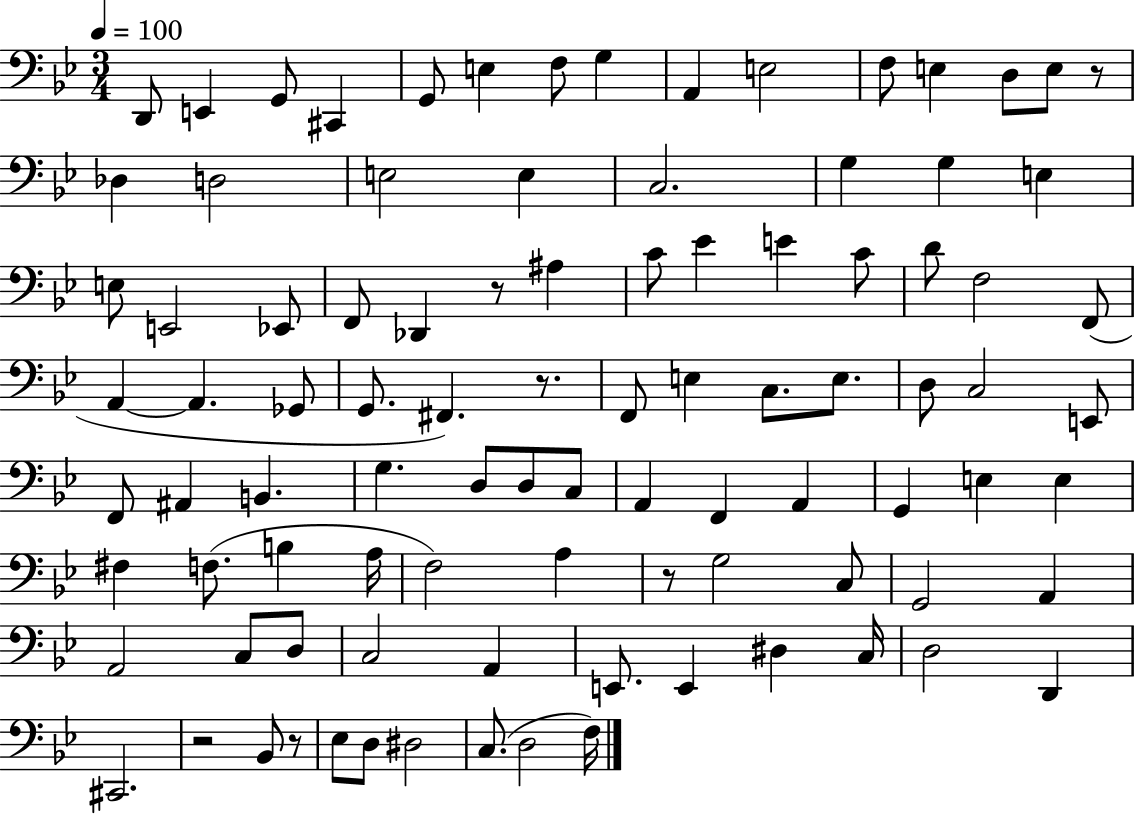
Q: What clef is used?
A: bass